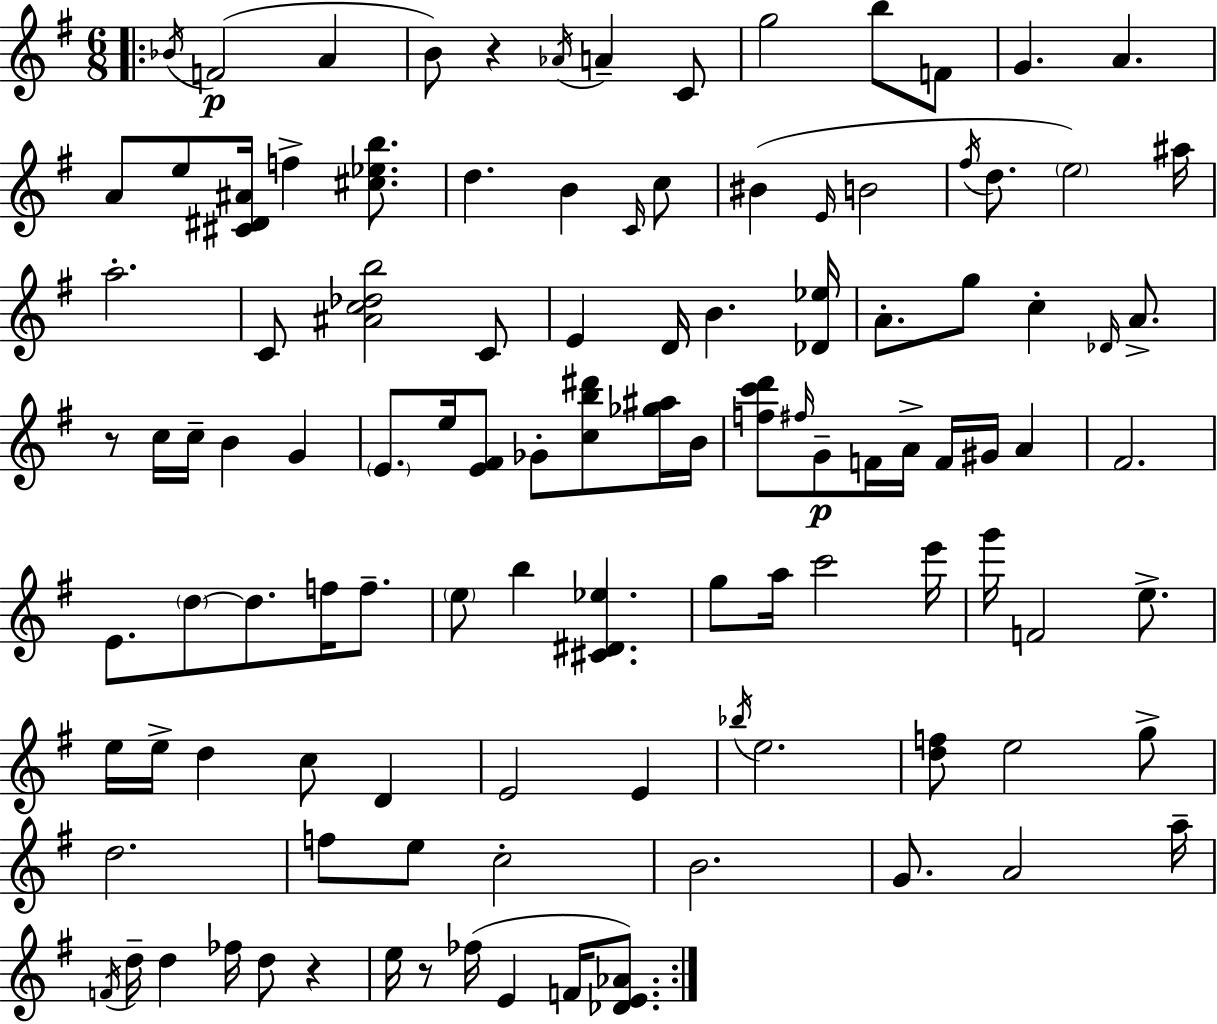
{Bb4/s} F4/h A4/q B4/e R/q {Ab4/s} A4/q C4/e G5/h B5/e F4/e G4/q. A4/q. A4/e E5/e [C#4,D#4,A#4]/s F5/q [C#5,Eb5,B5]/e. D5/q. B4/q {C4/s} C5/e B#4/q {E4/s} B4/h {F#5/s} D5/e. E5/h A#5/s A5/h. C4/e [A#4,C5,Db5,B5]/h C4/e E4/q D4/s B4/q. [Db4,Eb5]/s A4/e. G5/e C5/q {Db4/s} A4/e. R/e C5/s C5/s B4/q G4/q E4/e. E5/s [E4,F#4]/e Gb4/e [C5,B5,D#6]/e [Gb5,A#5]/s B4/s [F5,C6,D6]/e {F#5/s} G4/e F4/s A4/s F4/s G#4/s A4/q F#4/h. E4/e. D5/e D5/e. F5/s F5/e. E5/e B5/q [C#4,D#4,Eb5]/q. G5/e A5/s C6/h E6/s G6/s F4/h E5/e. E5/s E5/s D5/q C5/e D4/q E4/h E4/q {Bb5/s} E5/h. [D5,F5]/e E5/h G5/e D5/h. F5/e E5/e C5/h B4/h. G4/e. A4/h A5/s {F4/s} D5/s D5/q Fb5/s D5/e R/q E5/s R/e Fb5/s E4/q F4/s [Db4,E4,Ab4]/e.